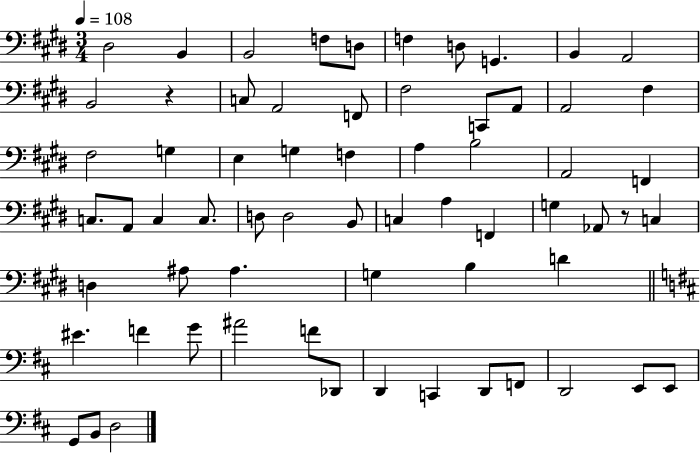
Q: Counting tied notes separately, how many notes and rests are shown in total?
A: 65